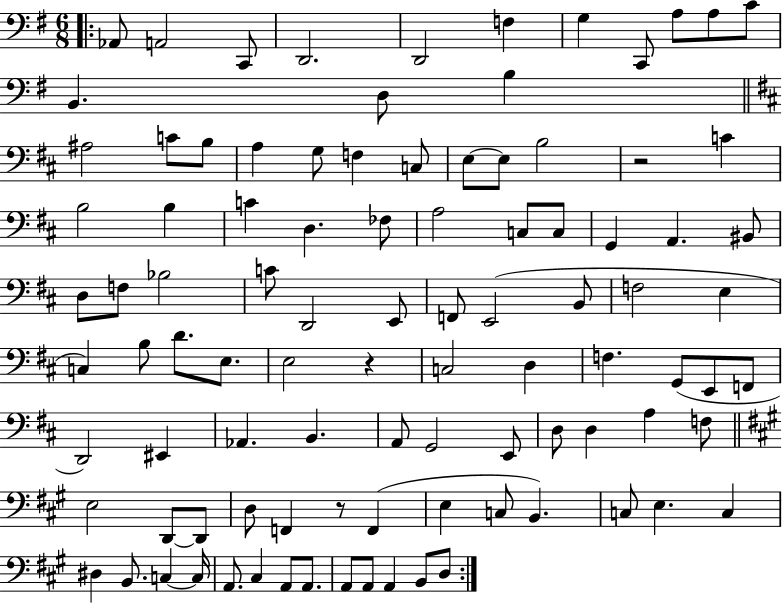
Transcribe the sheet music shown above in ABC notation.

X:1
T:
M:6/8
L:1/8
K:G clef=bass
|: _A,, =A,,4 C,, | D,,6 | D,,4 =F,2 | G,2 C,, A, A, C |
B,,3 D, B,2 ||
K:D clef=bass
^A,4 =C B, | A,2 G, =F,2 =C, | E,- E, B,4 | z4 =C2 |
B,4 B,2 | =C2 D,3 _F, | A,4 =C, =C, | G,,2 A,,3 ^B,, |
D, =F, _B,4 | =C D,,4 E,, | =F,, (E,,4 B,, | =F,4 E,2 |
=C,2) B, D3/2 E,3/2 | E,4 z2 | =C,4 D,2 | =F,3 (G,, E,, =F,, |
D,,4) ^E,,2 | _A,,3 B,,3 | A,, G,,4 E,, | D, D,2 A,2 =F, ||
K:A clef=bass
E,4 D,,- D,, | D, =F,,2 z (=F,,2 | E,2 =C, B,,3) | =C, E,3 =C,2 |
^D,2 B,,3/2 =C,2- =C,/2 | A,,3/2 C,2 A,, A,,3/2 | A,, A,, A,,2 B,, D, :|